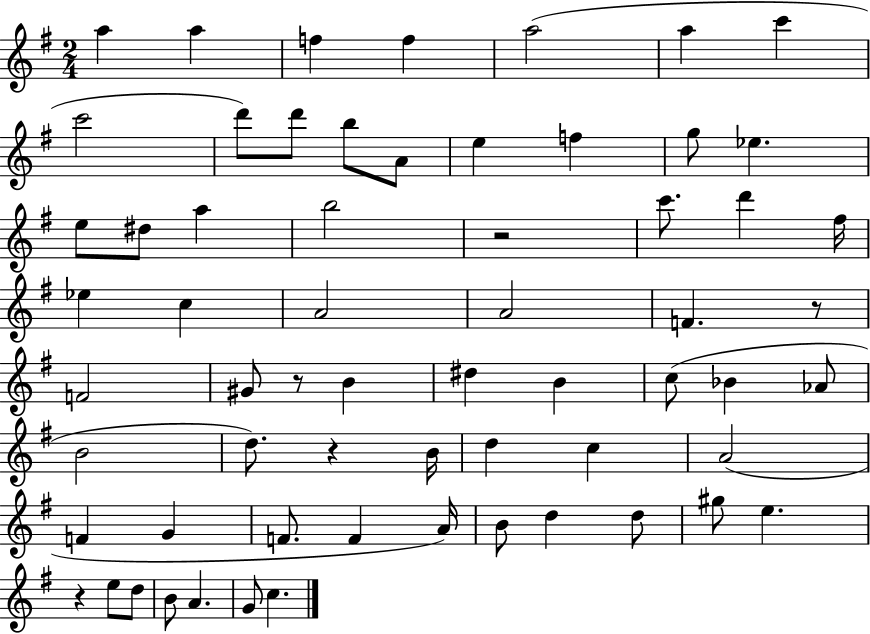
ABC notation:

X:1
T:
M:2/4
L:1/8
K:G
a2 a2 | =f2 =f2 | (a4 | a2 c'2 |
c'4 | d') d' b A | e2 =f2 | g _e3 |
e ^d a2 | b4 | z4 | c'3/2 d'2 f/2 |
_e2 c2 | A4 | A4 | =F3 z |
=F4 | ^G z B2 | ^d2 B2 | (c _B2 _A |
B4 | d3/2) z2 B/2 | d2 c2 | (A4 |
=F2 G2 | =F3/2 =F2 A/2) | B d2 d | ^g e3 |
z2 e d | B A3 | G c3 |]